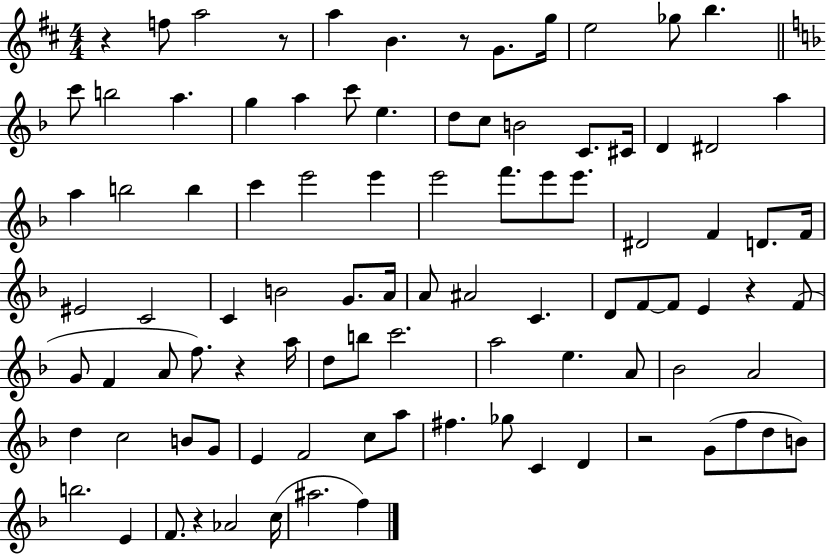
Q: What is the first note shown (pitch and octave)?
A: F5